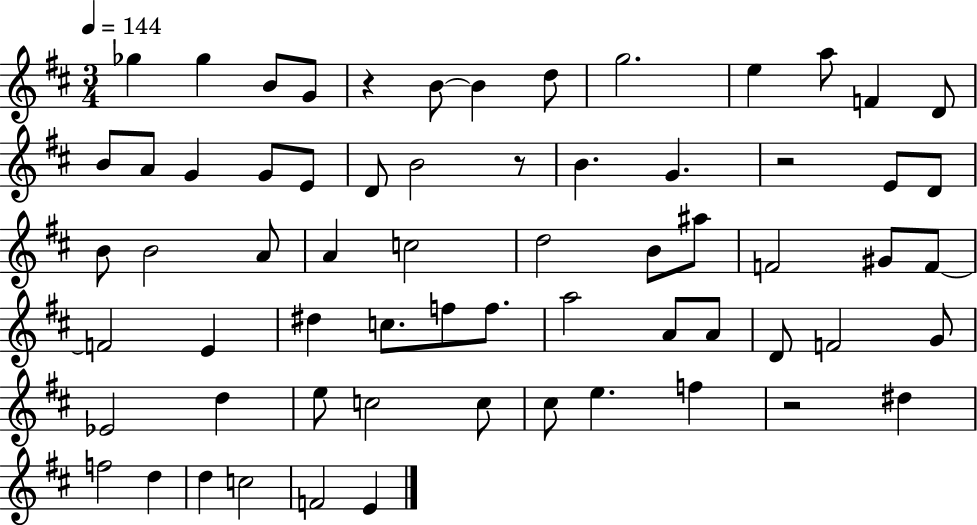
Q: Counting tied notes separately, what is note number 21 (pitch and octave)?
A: G4